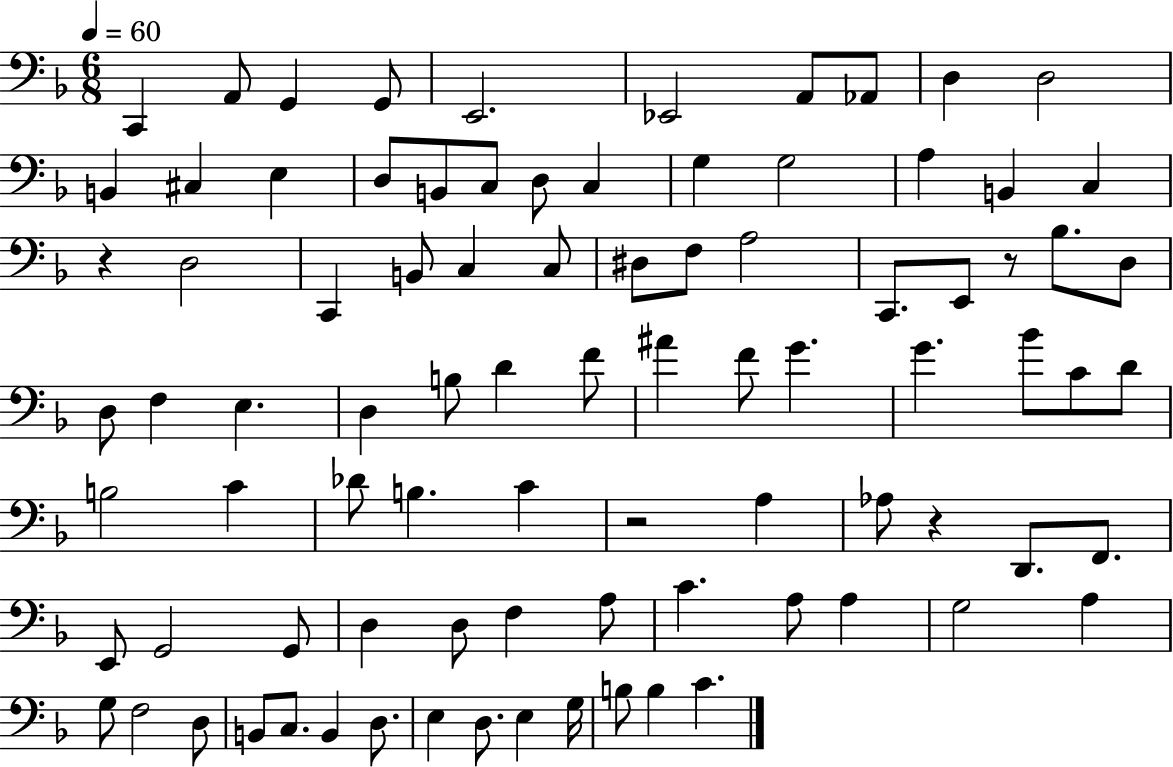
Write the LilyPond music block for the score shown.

{
  \clef bass
  \numericTimeSignature
  \time 6/8
  \key f \major
  \tempo 4 = 60
  c,4 a,8 g,4 g,8 | e,2. | ees,2 a,8 aes,8 | d4 d2 | \break b,4 cis4 e4 | d8 b,8 c8 d8 c4 | g4 g2 | a4 b,4 c4 | \break r4 d2 | c,4 b,8 c4 c8 | dis8 f8 a2 | c,8. e,8 r8 bes8. d8 | \break d8 f4 e4. | d4 b8 d'4 f'8 | ais'4 f'8 g'4. | g'4. bes'8 c'8 d'8 | \break b2 c'4 | des'8 b4. c'4 | r2 a4 | aes8 r4 d,8. f,8. | \break e,8 g,2 g,8 | d4 d8 f4 a8 | c'4. a8 a4 | g2 a4 | \break g8 f2 d8 | b,8 c8. b,4 d8. | e4 d8. e4 g16 | b8 b4 c'4. | \break \bar "|."
}